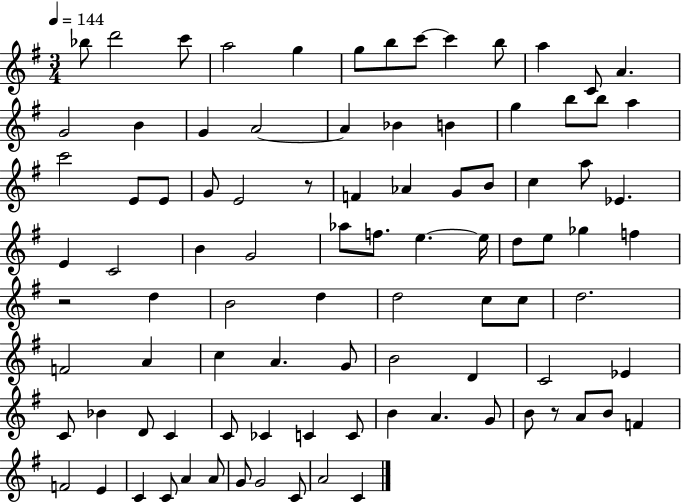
{
  \clef treble
  \numericTimeSignature
  \time 3/4
  \key g \major
  \tempo 4 = 144
  bes''8 d'''2 c'''8 | a''2 g''4 | g''8 b''8 c'''8~ c'''4 b''8 | a''4 c'8 a'4. | \break g'2 b'4 | g'4 a'2~ | a'4 bes'4 b'4 | g''4 b''8 b''8 a''4 | \break c'''2 e'8 e'8 | g'8 e'2 r8 | f'4 aes'4 g'8 b'8 | c''4 a''8 ees'4. | \break e'4 c'2 | b'4 g'2 | aes''8 f''8. e''4.~ e''16 | d''8 e''8 ges''4 f''4 | \break r2 d''4 | b'2 d''4 | d''2 c''8 c''8 | d''2. | \break f'2 a'4 | c''4 a'4. g'8 | b'2 d'4 | c'2 ees'4 | \break c'8 bes'4 d'8 c'4 | c'8 ces'4 c'4 c'8 | b'4 a'4. g'8 | b'8 r8 a'8 b'8 f'4 | \break f'2 e'4 | c'4 c'8 a'4 a'8 | g'8 g'2 c'8 | a'2 c'4 | \break \bar "|."
}